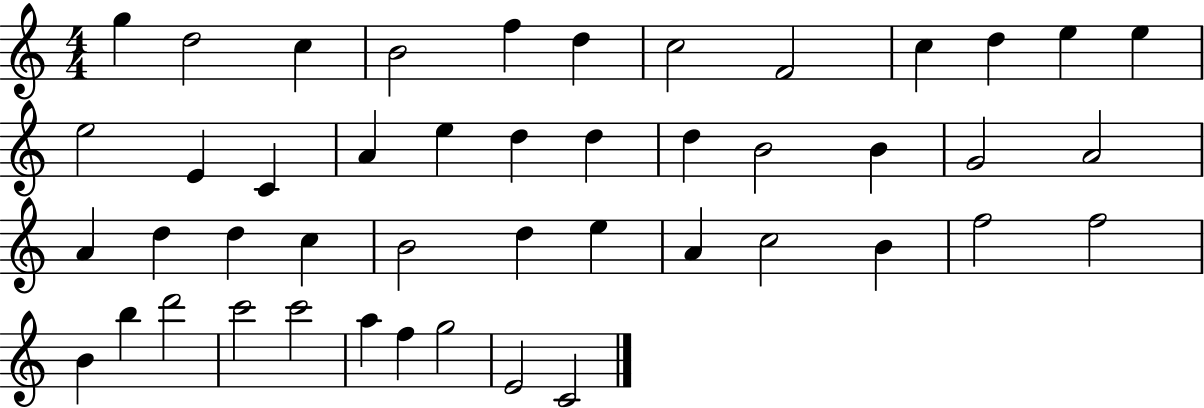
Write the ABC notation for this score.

X:1
T:
M:4/4
L:1/8
K:C
g2 d4 c2 | B4 f2 d2 | c4 F4 | c2 d2 e2 e2 |
e4 E2 C2 | A2 e2 d2 d2 | d2 B4 B2 | G4 A4 |
A2 d2 d2 c2 | B4 d2 e2 | A2 c4 B2 | f4 f4 |
B2 b2 d'4 | c'4 c'4 | a2 f2 g4 | E4 C4 |]